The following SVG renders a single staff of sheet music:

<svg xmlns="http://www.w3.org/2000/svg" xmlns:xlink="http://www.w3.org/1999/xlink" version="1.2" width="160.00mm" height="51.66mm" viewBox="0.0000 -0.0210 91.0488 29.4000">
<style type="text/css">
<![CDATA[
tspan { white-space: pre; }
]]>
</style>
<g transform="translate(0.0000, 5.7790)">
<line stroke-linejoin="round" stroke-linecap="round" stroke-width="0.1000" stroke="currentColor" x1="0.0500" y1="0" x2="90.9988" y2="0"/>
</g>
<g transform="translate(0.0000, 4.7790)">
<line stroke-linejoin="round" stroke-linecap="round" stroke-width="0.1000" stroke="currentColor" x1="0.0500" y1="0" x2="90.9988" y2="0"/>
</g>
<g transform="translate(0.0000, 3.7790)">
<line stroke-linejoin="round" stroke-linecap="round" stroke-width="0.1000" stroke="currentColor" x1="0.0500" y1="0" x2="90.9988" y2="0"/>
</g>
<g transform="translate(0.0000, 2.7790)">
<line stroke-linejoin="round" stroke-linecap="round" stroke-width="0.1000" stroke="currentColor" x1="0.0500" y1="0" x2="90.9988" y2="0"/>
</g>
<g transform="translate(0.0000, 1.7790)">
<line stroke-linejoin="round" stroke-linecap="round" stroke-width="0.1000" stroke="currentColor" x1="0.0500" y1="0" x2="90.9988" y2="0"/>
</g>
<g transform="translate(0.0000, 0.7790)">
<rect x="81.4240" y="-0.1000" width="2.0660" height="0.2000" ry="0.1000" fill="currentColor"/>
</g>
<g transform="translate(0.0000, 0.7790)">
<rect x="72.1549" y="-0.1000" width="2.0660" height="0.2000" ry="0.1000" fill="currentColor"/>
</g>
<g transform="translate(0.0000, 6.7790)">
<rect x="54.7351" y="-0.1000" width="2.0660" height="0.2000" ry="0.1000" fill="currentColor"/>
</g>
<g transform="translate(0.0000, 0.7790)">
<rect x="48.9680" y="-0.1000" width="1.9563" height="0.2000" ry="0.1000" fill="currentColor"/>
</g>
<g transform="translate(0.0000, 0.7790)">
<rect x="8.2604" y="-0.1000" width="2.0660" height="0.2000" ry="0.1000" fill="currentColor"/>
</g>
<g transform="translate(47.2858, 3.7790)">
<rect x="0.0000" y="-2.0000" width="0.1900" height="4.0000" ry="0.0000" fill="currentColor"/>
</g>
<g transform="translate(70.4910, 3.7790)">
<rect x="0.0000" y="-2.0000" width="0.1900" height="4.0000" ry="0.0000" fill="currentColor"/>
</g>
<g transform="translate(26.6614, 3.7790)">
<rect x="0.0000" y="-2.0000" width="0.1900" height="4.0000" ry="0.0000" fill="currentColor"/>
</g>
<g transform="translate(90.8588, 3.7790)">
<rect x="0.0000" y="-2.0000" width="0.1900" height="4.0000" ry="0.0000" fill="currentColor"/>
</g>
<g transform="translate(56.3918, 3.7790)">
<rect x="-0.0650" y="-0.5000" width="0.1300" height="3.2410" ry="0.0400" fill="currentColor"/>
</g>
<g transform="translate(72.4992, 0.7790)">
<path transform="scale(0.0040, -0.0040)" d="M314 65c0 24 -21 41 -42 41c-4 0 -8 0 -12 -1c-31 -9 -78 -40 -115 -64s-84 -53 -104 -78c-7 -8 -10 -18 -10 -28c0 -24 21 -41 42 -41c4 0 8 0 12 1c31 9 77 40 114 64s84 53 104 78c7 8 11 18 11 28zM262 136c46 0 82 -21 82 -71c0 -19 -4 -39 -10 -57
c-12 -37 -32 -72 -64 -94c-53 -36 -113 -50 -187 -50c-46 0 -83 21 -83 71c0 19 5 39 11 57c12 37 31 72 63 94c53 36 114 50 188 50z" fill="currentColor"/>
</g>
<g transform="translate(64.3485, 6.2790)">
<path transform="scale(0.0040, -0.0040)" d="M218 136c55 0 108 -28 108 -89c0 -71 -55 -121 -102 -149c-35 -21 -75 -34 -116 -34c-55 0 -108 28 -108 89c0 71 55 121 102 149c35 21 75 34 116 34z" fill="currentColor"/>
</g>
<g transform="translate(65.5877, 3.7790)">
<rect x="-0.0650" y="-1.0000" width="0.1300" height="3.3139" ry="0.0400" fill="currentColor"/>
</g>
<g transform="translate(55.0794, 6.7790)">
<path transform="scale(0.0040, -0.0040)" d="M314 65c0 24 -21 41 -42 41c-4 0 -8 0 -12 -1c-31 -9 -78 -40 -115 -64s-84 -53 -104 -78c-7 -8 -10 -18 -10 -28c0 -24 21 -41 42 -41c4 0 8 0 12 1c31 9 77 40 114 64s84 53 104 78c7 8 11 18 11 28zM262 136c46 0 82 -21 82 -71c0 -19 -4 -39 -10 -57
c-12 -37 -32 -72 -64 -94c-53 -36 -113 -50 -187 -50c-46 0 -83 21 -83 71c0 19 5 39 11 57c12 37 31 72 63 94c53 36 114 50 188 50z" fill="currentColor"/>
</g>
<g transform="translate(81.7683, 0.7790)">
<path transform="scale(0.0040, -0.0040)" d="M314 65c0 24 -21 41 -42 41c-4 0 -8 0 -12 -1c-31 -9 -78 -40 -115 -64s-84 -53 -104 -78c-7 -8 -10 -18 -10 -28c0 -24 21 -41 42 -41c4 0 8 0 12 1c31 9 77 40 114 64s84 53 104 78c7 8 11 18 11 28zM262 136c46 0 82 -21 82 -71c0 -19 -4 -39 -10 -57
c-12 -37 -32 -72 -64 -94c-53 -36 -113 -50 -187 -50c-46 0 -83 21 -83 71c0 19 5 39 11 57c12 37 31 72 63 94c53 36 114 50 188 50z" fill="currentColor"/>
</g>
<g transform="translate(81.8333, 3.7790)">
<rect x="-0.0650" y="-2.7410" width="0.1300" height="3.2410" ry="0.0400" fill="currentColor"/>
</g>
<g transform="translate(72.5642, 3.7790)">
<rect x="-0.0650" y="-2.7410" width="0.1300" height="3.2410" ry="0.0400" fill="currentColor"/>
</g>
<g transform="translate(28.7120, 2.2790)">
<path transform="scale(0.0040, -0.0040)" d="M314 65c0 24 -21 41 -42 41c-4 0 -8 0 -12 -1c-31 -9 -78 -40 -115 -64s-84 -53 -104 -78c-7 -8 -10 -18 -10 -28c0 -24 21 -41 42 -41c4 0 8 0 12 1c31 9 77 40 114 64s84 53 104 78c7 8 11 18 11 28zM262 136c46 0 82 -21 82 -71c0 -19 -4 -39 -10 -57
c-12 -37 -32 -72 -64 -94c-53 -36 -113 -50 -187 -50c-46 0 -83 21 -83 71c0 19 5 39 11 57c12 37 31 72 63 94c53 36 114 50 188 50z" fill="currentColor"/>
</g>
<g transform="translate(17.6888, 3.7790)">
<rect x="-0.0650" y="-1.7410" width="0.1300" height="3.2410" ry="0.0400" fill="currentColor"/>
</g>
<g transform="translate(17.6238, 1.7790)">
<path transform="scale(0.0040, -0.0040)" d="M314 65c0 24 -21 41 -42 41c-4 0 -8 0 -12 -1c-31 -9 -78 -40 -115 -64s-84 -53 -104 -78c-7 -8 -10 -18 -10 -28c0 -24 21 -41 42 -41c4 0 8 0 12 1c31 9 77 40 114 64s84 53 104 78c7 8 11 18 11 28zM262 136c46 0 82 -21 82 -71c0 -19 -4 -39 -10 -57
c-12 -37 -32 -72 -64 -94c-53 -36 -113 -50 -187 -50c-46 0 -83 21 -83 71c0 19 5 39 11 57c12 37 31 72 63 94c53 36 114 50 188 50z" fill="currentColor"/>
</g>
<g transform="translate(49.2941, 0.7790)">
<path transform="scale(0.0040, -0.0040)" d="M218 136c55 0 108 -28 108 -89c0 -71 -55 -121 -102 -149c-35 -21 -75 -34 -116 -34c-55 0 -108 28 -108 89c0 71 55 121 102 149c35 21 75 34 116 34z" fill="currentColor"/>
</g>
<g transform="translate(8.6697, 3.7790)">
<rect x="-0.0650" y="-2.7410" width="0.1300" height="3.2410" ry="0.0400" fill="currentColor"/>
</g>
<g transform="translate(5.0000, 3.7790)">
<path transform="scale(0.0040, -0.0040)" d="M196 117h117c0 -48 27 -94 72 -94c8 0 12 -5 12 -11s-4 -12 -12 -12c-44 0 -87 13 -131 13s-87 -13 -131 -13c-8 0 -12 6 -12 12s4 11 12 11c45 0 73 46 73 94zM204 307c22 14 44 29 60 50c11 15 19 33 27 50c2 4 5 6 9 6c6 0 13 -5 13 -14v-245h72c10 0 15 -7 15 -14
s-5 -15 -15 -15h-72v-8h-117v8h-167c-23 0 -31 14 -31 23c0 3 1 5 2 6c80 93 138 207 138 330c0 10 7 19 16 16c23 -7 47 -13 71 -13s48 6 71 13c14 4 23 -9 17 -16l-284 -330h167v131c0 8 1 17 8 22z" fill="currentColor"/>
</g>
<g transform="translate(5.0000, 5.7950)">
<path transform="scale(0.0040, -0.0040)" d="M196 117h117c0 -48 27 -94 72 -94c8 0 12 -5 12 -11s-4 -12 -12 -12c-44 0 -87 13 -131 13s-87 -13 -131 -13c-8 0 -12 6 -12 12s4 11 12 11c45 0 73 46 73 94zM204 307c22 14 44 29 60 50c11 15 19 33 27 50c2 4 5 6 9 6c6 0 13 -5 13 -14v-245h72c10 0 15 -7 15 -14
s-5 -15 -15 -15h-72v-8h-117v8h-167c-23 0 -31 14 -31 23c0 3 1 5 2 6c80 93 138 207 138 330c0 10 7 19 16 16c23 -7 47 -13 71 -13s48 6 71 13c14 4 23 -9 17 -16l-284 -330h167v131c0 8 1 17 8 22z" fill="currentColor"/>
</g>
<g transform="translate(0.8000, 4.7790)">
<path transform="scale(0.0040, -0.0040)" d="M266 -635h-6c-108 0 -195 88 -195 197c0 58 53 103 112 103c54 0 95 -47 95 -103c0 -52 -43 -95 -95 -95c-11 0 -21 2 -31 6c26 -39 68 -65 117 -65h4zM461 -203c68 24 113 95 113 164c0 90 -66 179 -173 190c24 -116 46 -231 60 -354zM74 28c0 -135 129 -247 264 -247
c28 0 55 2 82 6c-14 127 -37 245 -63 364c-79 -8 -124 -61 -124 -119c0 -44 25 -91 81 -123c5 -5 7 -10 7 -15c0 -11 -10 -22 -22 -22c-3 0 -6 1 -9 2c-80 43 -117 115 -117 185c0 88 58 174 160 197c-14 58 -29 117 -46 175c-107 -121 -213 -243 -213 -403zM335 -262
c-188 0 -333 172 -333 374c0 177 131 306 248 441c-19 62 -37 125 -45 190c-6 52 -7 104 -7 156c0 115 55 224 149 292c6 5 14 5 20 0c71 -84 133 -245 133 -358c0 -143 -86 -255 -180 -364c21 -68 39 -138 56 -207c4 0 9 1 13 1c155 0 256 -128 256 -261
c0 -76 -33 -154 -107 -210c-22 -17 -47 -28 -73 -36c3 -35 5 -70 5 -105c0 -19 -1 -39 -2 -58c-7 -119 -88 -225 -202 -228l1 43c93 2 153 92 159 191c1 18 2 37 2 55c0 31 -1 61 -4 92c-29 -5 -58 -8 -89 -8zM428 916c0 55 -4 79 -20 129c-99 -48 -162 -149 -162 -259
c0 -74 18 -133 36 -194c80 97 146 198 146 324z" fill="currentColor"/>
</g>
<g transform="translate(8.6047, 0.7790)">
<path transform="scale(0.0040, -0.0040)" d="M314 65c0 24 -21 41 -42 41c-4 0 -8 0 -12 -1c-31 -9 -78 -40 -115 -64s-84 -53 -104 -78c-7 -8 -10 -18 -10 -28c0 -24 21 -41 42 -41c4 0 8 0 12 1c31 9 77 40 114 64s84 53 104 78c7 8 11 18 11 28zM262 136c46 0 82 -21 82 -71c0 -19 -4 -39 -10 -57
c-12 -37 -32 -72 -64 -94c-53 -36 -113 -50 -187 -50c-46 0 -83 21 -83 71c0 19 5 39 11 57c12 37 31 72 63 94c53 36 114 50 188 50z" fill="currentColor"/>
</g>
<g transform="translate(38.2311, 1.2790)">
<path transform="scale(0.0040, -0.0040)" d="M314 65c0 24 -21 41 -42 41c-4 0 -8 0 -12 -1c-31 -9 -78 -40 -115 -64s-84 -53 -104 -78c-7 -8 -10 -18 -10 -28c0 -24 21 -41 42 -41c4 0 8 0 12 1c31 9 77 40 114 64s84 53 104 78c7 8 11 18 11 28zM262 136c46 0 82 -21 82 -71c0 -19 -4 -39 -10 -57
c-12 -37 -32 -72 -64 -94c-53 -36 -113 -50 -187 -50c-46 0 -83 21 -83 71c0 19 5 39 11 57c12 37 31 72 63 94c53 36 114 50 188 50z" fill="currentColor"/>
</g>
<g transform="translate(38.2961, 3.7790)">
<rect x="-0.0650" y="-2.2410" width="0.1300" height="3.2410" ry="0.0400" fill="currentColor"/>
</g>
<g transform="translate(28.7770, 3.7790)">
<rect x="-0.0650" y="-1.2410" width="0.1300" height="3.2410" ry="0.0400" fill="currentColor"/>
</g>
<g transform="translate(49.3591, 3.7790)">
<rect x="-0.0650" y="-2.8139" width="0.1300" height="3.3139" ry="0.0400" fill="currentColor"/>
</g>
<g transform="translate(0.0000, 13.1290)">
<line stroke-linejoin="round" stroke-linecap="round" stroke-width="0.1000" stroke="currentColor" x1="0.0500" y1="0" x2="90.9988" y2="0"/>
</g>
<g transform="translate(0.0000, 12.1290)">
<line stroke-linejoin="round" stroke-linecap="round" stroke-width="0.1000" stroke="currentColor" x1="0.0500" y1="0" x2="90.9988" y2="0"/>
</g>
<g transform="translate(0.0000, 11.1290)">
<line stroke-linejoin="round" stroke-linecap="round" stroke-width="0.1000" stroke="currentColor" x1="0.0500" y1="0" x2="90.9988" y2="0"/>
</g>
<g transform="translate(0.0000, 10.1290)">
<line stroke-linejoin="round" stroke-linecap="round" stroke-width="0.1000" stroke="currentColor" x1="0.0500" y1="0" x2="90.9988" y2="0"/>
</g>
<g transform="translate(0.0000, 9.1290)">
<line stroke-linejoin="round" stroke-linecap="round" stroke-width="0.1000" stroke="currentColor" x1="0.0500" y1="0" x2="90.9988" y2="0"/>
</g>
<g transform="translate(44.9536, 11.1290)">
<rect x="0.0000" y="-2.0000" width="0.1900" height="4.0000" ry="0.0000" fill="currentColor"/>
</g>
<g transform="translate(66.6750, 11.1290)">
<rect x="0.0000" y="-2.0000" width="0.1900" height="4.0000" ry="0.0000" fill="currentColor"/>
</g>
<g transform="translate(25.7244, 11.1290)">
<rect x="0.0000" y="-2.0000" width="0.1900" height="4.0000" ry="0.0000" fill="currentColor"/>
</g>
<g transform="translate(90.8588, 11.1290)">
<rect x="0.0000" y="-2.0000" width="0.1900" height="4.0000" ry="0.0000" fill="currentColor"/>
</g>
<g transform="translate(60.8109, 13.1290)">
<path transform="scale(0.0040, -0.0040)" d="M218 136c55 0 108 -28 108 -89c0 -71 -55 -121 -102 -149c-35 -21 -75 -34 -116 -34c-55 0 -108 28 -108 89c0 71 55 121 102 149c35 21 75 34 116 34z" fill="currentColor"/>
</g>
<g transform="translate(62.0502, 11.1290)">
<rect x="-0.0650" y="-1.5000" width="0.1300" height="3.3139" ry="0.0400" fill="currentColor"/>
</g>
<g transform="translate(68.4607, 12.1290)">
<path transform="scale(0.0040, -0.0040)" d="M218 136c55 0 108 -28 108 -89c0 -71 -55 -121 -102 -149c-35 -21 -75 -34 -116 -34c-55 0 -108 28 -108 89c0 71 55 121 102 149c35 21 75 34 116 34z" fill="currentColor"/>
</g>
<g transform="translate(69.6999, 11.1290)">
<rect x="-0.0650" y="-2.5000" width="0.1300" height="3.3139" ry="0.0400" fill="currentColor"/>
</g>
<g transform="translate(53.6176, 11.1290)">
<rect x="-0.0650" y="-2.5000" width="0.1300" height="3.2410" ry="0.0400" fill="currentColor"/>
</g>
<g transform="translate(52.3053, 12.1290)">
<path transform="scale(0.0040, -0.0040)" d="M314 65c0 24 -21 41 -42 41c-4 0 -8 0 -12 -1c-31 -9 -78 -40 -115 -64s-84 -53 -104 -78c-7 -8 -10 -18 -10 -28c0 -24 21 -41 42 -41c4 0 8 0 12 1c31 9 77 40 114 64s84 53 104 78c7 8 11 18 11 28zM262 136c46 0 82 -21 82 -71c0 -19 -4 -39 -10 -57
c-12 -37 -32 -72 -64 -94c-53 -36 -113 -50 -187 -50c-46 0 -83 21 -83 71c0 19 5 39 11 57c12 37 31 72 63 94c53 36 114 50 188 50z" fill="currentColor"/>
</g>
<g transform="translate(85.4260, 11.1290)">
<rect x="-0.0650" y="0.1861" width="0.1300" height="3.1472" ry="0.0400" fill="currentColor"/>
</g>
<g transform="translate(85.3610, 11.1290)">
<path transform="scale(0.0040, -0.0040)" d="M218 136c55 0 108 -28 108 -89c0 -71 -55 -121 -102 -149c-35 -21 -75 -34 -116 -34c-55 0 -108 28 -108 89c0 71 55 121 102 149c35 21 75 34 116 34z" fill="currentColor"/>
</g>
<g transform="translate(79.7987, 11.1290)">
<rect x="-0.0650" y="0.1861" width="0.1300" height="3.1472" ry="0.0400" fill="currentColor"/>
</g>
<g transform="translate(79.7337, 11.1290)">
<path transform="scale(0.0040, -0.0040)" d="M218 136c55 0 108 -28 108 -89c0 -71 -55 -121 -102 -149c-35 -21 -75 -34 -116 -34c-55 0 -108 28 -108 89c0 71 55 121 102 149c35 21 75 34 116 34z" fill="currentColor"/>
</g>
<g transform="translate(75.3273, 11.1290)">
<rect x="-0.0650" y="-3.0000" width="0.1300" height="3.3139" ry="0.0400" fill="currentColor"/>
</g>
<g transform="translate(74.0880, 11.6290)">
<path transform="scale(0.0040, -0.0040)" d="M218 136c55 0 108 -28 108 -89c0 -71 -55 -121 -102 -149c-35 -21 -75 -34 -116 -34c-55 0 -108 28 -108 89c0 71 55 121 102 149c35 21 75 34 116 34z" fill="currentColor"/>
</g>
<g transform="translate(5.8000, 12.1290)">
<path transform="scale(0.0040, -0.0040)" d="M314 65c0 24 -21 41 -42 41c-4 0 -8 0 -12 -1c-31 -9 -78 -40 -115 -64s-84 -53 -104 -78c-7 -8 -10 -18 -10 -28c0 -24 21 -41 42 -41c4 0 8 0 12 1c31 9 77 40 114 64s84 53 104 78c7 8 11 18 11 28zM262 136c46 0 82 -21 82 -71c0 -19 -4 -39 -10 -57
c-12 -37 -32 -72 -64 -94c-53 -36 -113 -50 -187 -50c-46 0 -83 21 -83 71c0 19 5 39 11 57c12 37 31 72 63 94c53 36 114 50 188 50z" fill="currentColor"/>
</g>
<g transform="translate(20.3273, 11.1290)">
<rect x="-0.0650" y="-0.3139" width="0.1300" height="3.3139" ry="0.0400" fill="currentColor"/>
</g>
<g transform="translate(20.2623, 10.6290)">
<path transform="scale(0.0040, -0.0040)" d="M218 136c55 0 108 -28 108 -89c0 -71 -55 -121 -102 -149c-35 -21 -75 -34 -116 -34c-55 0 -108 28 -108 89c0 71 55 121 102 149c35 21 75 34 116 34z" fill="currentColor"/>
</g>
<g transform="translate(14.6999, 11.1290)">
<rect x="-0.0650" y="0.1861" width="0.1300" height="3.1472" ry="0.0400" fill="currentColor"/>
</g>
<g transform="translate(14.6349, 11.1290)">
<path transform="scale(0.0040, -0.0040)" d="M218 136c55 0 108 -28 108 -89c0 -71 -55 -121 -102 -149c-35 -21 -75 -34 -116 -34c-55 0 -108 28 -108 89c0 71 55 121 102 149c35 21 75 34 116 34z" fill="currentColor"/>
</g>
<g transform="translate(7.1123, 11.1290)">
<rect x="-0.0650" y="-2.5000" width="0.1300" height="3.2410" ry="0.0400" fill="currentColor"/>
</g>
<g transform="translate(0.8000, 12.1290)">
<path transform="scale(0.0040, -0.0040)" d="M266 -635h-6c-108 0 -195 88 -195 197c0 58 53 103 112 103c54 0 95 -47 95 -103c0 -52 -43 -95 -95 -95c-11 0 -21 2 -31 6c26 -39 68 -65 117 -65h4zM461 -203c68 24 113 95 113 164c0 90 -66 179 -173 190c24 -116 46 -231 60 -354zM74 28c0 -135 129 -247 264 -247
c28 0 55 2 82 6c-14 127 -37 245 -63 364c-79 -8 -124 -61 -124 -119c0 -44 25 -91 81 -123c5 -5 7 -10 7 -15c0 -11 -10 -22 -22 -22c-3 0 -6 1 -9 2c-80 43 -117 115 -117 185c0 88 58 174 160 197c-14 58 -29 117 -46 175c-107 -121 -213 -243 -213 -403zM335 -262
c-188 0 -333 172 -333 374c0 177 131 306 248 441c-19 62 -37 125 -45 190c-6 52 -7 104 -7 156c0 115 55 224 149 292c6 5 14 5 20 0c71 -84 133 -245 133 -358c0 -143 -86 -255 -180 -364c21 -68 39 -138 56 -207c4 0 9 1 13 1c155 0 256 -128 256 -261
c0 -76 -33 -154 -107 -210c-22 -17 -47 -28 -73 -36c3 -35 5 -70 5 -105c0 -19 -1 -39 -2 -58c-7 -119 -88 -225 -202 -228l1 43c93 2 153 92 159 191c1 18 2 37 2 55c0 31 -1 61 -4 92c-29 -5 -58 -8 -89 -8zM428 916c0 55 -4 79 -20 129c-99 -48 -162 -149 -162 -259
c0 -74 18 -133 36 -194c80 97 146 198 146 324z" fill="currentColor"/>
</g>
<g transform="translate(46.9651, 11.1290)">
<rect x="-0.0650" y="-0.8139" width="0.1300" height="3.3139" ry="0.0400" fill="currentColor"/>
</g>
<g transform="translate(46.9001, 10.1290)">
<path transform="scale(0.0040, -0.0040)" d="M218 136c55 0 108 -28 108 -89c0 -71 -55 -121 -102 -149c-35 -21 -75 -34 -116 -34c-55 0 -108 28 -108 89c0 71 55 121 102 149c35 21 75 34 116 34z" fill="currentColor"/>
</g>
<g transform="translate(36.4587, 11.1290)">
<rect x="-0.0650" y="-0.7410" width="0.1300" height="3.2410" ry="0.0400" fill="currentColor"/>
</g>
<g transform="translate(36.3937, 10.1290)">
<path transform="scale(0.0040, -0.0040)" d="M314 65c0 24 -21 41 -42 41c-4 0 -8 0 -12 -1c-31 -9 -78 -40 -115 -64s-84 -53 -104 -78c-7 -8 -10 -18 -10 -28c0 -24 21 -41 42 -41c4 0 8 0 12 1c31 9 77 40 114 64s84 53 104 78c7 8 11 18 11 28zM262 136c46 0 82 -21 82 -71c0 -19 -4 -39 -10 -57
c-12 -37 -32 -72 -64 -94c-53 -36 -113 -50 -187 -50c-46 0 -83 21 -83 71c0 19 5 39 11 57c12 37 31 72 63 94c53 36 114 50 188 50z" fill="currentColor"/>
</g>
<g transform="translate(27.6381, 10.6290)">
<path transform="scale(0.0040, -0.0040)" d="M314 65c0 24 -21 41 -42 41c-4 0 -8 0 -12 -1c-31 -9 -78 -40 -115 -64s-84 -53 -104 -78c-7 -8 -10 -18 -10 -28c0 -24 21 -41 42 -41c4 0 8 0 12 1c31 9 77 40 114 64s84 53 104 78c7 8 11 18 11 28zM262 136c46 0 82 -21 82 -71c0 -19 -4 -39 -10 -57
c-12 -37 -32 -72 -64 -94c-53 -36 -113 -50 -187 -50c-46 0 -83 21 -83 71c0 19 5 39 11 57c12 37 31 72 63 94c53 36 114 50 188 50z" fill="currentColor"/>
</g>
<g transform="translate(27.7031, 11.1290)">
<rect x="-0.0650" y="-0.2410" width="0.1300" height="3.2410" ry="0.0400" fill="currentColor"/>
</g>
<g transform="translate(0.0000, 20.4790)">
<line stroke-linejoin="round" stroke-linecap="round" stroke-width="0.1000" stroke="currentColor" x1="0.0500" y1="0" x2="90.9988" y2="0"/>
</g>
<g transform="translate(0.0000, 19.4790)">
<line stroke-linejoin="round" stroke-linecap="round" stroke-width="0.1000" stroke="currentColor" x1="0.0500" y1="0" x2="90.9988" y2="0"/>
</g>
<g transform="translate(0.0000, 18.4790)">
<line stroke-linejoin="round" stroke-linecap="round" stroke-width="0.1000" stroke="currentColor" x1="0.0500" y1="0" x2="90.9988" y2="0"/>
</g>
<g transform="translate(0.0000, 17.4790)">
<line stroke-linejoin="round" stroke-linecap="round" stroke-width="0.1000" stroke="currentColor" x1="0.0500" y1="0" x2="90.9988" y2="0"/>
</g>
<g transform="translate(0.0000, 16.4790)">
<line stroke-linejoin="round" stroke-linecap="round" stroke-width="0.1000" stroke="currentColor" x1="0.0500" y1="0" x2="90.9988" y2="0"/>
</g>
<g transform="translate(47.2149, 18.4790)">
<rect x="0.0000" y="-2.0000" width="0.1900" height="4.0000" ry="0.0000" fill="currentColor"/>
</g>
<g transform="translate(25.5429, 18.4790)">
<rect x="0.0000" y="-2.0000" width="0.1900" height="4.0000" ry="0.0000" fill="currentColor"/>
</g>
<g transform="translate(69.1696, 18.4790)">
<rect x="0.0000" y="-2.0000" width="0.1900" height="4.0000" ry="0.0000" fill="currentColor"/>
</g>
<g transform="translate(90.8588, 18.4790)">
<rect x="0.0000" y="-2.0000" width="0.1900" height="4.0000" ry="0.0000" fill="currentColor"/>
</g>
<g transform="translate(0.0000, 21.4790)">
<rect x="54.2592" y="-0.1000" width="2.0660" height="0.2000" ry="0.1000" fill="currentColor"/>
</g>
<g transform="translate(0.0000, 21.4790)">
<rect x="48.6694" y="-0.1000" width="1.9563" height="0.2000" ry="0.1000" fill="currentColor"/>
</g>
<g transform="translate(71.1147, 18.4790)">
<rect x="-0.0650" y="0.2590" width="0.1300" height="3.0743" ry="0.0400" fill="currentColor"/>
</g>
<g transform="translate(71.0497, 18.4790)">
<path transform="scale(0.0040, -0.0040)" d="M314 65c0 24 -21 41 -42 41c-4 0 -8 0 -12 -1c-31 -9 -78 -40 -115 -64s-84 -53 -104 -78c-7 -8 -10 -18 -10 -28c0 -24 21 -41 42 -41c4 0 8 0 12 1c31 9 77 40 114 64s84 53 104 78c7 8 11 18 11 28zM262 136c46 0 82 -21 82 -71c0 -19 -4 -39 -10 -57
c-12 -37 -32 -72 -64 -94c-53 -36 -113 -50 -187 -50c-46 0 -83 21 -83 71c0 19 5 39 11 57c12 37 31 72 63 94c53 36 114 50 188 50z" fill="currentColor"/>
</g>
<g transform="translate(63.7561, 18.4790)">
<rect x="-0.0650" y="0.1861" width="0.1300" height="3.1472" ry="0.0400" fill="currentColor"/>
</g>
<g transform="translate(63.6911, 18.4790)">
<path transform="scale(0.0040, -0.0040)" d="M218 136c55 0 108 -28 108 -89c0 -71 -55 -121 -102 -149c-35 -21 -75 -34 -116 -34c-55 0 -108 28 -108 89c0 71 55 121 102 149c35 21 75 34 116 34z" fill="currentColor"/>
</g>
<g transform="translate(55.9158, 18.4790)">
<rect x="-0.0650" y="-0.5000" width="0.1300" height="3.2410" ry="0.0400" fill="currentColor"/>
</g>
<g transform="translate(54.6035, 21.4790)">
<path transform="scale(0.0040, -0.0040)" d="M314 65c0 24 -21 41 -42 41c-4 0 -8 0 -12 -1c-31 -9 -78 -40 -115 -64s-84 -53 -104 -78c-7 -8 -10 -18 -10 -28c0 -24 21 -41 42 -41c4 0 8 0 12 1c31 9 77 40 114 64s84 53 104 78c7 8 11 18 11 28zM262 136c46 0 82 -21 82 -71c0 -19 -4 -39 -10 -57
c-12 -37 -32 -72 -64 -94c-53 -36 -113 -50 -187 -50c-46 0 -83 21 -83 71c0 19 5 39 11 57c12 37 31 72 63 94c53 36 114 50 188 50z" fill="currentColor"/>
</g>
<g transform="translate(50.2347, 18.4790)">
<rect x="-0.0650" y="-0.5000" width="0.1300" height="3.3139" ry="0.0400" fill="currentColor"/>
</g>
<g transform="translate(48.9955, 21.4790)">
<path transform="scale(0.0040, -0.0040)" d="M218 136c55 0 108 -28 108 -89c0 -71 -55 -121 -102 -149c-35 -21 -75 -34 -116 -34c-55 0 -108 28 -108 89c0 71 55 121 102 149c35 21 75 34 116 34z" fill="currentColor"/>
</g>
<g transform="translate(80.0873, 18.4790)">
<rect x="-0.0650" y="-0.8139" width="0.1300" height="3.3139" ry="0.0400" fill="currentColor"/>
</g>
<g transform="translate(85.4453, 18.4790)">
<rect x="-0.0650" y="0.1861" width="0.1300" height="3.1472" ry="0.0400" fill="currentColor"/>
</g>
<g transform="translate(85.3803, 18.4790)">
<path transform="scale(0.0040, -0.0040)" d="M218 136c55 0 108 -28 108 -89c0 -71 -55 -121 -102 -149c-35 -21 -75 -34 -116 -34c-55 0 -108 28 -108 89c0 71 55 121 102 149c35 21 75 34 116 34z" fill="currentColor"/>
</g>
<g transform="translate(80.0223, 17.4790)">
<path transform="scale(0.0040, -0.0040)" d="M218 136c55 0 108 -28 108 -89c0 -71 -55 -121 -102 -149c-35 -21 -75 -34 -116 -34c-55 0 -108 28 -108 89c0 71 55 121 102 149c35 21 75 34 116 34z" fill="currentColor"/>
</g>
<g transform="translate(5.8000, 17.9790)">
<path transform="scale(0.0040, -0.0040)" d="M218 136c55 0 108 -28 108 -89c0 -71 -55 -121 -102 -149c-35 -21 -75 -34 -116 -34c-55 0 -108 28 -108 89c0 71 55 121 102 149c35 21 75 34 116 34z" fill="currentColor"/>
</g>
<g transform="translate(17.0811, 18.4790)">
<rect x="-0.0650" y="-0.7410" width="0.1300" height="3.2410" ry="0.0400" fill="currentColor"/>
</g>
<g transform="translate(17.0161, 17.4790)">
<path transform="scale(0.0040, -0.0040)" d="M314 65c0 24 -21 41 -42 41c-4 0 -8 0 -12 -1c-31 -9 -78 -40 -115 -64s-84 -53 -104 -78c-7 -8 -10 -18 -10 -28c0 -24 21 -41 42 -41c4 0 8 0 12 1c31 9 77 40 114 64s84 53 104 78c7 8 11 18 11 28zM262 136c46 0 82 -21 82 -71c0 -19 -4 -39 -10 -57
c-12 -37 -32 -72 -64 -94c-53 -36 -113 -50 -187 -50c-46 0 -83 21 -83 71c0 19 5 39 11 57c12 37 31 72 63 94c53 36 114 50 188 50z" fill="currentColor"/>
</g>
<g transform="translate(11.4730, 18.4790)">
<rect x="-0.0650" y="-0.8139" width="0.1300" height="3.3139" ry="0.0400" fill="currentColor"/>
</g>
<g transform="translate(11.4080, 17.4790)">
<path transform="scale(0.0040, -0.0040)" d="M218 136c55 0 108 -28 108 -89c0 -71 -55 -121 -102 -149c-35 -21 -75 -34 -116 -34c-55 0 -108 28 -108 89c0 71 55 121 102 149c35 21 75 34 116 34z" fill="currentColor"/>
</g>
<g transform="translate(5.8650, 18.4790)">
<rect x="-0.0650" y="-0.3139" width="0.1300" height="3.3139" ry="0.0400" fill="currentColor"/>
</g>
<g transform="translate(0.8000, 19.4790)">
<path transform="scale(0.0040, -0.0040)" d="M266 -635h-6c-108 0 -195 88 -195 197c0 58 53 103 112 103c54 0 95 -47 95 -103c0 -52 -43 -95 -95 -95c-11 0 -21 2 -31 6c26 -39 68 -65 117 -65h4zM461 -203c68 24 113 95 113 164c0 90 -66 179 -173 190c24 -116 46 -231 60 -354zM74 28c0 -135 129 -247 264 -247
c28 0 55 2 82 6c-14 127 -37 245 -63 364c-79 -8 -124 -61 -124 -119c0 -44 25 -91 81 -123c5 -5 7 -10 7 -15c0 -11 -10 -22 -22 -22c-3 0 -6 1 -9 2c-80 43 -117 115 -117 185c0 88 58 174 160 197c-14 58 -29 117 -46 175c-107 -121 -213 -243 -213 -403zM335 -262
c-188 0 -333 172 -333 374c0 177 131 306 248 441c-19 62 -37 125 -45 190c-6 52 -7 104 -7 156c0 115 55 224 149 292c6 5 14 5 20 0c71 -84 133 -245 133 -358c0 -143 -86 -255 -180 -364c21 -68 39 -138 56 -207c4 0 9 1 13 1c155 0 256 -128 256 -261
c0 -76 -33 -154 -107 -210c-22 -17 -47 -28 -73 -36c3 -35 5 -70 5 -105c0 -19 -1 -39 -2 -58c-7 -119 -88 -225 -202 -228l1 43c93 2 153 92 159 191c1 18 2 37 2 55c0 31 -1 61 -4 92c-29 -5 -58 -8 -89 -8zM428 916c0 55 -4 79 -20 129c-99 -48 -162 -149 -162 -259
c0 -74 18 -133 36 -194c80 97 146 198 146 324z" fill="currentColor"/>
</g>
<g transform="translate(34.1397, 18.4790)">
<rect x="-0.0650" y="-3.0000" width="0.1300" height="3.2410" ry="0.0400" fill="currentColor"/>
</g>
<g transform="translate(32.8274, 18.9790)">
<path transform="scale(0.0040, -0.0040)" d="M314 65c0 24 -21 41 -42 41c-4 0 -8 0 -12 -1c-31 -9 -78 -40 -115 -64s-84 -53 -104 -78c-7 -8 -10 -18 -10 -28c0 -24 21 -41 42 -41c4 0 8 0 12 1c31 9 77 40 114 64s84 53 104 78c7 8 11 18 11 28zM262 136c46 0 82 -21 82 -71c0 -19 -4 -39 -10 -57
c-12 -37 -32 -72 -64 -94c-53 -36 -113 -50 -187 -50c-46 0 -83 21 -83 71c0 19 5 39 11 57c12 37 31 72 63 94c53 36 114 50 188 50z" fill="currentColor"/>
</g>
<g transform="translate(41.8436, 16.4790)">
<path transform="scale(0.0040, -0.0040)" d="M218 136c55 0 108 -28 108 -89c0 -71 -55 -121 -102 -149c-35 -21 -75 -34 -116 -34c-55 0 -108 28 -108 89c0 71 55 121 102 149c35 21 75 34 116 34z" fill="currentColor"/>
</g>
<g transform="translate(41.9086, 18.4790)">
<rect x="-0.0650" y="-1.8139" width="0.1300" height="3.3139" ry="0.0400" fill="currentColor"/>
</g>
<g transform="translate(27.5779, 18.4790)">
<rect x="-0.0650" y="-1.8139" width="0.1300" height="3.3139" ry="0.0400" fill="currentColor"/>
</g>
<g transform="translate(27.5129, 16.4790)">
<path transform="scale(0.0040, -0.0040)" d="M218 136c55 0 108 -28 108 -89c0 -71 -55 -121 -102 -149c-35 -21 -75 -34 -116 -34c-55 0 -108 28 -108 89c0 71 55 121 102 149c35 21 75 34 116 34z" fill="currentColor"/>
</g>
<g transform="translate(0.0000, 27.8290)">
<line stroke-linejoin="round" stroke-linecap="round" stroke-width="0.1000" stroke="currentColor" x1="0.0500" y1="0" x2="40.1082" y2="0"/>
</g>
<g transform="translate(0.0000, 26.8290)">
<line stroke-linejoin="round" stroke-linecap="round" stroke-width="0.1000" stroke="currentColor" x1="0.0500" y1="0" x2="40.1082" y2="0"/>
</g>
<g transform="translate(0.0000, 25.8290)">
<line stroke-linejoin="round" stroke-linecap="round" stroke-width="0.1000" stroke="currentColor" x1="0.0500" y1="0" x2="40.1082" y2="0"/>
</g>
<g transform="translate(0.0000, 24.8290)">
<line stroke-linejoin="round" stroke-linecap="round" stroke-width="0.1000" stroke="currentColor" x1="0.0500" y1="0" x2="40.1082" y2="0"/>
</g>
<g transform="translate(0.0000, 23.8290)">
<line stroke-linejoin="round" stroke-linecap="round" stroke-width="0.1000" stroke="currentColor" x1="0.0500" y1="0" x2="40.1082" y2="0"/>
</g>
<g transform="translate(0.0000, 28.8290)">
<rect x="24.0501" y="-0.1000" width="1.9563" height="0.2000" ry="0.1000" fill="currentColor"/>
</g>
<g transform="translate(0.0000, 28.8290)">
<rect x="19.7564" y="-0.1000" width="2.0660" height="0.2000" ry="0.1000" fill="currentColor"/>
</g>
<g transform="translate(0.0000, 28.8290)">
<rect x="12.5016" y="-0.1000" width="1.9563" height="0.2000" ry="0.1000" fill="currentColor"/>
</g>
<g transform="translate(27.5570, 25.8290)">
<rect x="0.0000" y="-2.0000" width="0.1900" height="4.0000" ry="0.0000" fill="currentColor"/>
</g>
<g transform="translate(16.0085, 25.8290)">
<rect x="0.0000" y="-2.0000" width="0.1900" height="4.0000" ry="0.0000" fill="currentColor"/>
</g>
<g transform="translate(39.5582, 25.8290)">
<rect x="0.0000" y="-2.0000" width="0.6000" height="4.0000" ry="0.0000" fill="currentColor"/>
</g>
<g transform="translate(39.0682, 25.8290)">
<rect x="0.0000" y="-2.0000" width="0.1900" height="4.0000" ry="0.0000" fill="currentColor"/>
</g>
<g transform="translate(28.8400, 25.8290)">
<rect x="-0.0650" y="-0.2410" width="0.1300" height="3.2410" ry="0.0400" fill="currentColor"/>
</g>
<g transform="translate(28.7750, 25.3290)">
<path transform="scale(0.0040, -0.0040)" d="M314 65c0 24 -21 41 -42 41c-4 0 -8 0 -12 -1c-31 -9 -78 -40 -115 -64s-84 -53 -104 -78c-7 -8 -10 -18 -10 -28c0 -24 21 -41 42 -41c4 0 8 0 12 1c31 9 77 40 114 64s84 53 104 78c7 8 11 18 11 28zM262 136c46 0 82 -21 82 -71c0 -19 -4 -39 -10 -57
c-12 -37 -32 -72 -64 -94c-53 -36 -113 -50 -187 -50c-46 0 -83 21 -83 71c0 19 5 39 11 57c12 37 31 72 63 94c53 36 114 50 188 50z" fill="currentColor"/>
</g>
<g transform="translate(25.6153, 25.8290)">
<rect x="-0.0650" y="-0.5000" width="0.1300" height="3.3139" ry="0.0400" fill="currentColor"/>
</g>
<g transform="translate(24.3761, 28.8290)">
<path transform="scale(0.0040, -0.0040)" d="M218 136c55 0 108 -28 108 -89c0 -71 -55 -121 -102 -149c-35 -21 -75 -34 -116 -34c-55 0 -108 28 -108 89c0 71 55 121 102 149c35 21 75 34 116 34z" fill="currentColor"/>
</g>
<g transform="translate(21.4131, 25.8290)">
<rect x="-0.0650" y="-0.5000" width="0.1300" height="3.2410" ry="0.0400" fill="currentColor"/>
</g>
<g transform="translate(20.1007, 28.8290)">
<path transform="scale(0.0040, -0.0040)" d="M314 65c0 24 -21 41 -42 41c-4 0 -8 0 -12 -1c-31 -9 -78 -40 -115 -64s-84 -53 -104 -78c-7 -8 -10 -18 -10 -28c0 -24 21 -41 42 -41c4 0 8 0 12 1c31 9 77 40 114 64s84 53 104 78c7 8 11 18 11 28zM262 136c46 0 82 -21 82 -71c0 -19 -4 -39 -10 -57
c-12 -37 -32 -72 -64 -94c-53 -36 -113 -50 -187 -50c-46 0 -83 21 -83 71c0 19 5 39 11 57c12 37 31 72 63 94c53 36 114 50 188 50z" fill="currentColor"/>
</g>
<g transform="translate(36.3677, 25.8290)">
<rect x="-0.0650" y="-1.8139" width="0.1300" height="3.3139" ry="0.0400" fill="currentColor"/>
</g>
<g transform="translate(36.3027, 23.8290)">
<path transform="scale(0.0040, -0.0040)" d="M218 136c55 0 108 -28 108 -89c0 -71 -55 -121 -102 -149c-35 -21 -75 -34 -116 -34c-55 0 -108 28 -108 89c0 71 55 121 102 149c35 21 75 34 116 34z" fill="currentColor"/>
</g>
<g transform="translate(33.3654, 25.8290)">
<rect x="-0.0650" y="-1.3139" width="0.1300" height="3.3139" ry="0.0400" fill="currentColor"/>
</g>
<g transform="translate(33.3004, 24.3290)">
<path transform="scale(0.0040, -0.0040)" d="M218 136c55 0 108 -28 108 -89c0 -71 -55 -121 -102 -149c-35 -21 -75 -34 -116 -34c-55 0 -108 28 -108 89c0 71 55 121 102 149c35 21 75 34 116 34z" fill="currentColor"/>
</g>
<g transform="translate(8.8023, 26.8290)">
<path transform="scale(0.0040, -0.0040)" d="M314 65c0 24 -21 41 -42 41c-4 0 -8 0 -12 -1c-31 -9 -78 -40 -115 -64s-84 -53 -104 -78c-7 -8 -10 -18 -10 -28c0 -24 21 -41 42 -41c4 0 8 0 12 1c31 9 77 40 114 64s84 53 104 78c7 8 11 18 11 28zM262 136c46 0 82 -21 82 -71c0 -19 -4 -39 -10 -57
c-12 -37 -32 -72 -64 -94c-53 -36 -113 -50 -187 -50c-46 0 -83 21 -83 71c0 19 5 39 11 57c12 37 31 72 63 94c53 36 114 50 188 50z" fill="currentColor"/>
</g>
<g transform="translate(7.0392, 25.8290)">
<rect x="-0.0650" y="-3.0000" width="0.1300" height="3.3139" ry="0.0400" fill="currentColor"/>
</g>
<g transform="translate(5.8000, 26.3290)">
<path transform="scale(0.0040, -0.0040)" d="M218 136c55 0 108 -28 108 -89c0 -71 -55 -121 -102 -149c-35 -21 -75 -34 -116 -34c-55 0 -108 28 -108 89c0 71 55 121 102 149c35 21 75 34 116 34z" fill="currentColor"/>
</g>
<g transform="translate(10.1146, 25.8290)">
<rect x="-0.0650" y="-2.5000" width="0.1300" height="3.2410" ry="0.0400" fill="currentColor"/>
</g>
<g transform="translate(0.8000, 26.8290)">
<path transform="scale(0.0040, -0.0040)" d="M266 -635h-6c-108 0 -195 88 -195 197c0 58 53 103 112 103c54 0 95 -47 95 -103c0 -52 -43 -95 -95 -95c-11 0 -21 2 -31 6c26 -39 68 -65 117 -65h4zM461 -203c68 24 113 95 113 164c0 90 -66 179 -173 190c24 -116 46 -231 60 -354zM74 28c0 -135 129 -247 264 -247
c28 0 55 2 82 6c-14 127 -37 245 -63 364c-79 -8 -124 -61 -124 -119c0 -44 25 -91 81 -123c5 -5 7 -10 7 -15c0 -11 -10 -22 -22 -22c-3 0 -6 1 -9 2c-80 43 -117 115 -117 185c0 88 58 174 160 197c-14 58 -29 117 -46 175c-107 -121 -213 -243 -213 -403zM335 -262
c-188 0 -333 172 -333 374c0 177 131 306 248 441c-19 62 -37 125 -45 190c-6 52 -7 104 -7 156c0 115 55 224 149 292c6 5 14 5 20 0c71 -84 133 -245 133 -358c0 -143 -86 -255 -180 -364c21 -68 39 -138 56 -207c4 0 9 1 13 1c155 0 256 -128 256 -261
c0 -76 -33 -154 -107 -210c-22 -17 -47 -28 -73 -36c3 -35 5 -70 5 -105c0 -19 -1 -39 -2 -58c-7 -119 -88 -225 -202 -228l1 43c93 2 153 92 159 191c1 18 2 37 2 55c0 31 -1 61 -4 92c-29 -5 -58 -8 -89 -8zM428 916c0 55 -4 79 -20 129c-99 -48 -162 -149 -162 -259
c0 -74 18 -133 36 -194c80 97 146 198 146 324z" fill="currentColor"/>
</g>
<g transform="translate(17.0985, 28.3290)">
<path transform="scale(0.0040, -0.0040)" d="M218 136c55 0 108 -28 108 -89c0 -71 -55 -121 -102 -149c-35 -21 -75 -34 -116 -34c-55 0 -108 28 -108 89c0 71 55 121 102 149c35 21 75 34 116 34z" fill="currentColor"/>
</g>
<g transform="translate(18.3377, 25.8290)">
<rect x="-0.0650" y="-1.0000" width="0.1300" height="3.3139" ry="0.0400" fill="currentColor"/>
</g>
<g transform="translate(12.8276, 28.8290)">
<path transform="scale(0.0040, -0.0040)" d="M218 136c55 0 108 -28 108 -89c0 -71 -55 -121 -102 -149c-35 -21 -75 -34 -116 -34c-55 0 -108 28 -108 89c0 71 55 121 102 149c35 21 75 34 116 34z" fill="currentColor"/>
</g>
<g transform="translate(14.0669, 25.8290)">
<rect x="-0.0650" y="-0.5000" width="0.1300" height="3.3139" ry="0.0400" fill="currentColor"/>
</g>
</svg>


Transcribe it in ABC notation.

X:1
T:
M:4/4
L:1/8
K:C
a4 f4 | e4 g4 | a2 C4 D2 | a4 a4 |
G4 B2 c2 | c4 d4 | d2 G4 E2 | G2 A2 B2 B2 |
c2 d2 d4 | f2 A4 f2 | C2 C4 B2 | B4 d2 B2 |
A2 G4 C2 | D2 C4 C2 | c4 e2 f2 |]